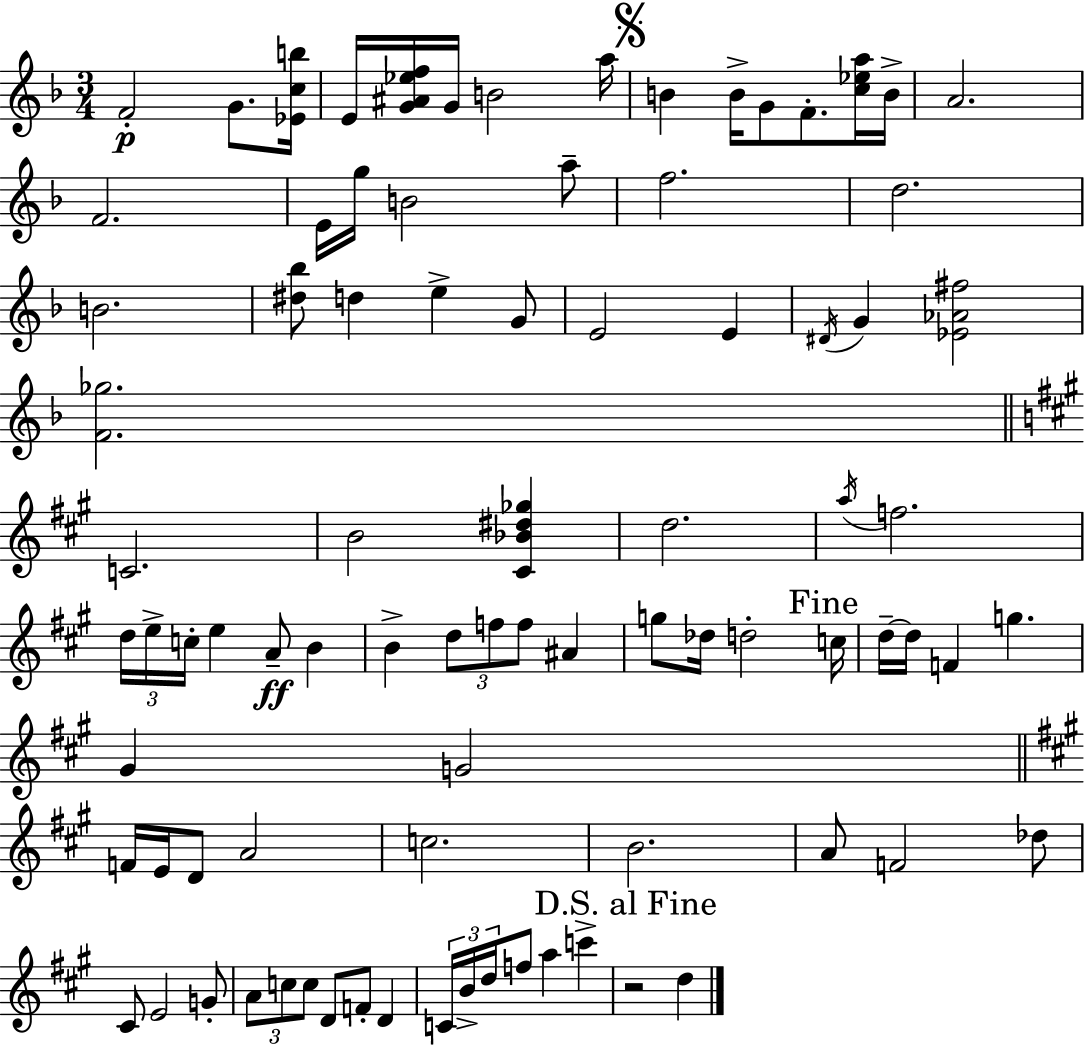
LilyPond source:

{
  \clef treble
  \numericTimeSignature
  \time 3/4
  \key d \minor
  f'2-.\p g'8. <ees' c'' b''>16 | e'16 <g' ais' ees'' f''>16 g'16 b'2 a''16 | \mark \markup { \musicglyph "scripts.segno" } b'4 b'16-> g'8 f'8.-. <c'' ees'' a''>16 b'16-> | a'2. | \break f'2. | e'16 g''16 b'2 a''8-- | f''2. | d''2. | \break b'2. | <dis'' bes''>8 d''4 e''4-> g'8 | e'2 e'4 | \acciaccatura { dis'16 } g'4 <ees' aes' fis''>2 | \break <f' ges''>2. | \bar "||" \break \key a \major c'2. | b'2 <cis' bes' dis'' ges''>4 | d''2. | \acciaccatura { a''16 } f''2. | \break \tuplet 3/2 { d''16 e''16-> c''16-. } e''4 a'8--\ff b'4 | b'4-> \tuplet 3/2 { d''8 f''8 f''8 } ais'4 | g''8 des''16 d''2-. c''16 | \once \override Score.RehearsalMark.break-visibility = #begin-of-line-invisible \once \override Score.RehearsalMark.self-alignment-X = #RIGHT \mark "Fine" d''16--~ d''16 f'4 g''4. | \break gis'4 g'2 | \bar "||" \break \key a \major f'16 e'16 d'8 a'2 | c''2. | b'2. | a'8 f'2 des''8 | \break cis'8 e'2 g'8-. | \tuplet 3/2 { a'8 c''8 c''8 } d'8 f'8-. d'4 | \tuplet 3/2 { c'16 b'16-> d''16 } f''8 a''4 c'''4-> | r2 d''4 | \break \once \override Score.RehearsalMark.break-visibility = #begin-of-line-invisible \once \override Score.RehearsalMark.self-alignment-X = #RIGHT \mark "D.S. al Fine" \bar "|."
}